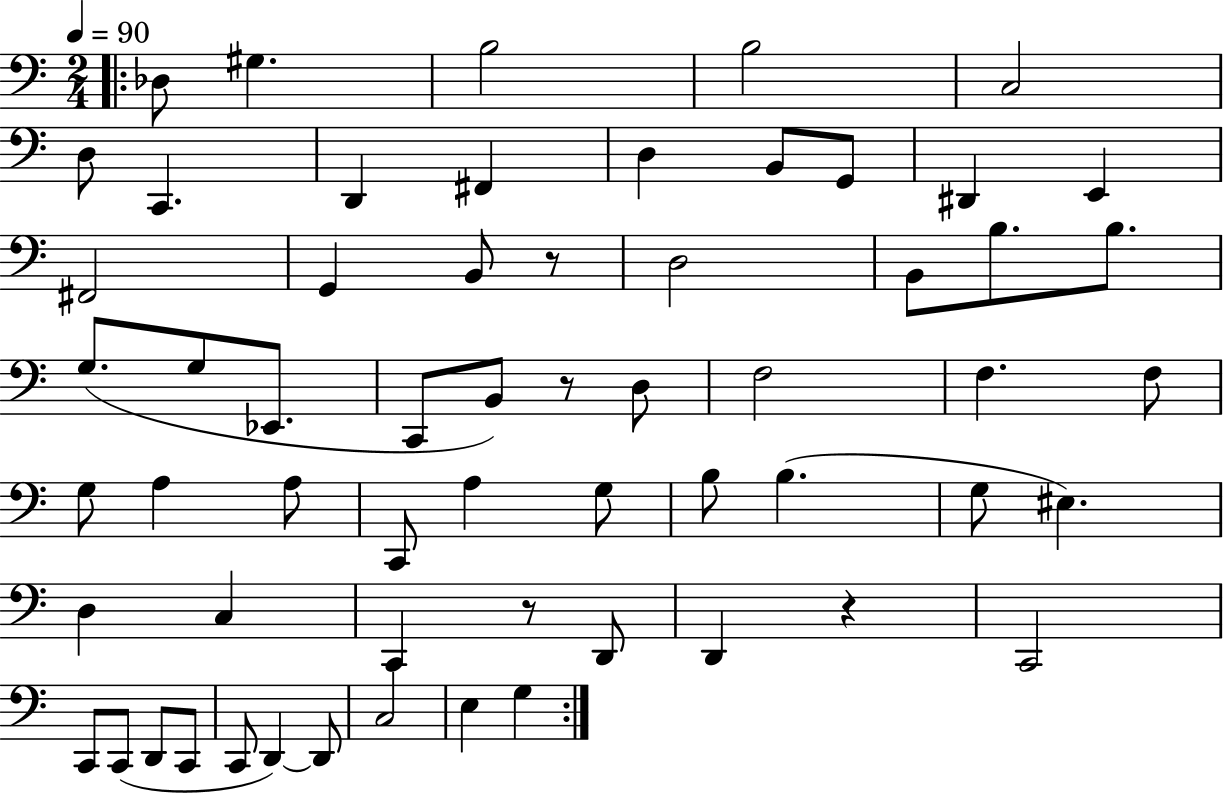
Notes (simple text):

Db3/e G#3/q. B3/h B3/h C3/h D3/e C2/q. D2/q F#2/q D3/q B2/e G2/e D#2/q E2/q F#2/h G2/q B2/e R/e D3/h B2/e B3/e. B3/e. G3/e. G3/e Eb2/e. C2/e B2/e R/e D3/e F3/h F3/q. F3/e G3/e A3/q A3/e C2/e A3/q G3/e B3/e B3/q. G3/e E#3/q. D3/q C3/q C2/q R/e D2/e D2/q R/q C2/h C2/e C2/e D2/e C2/e C2/e D2/q D2/e C3/h E3/q G3/q